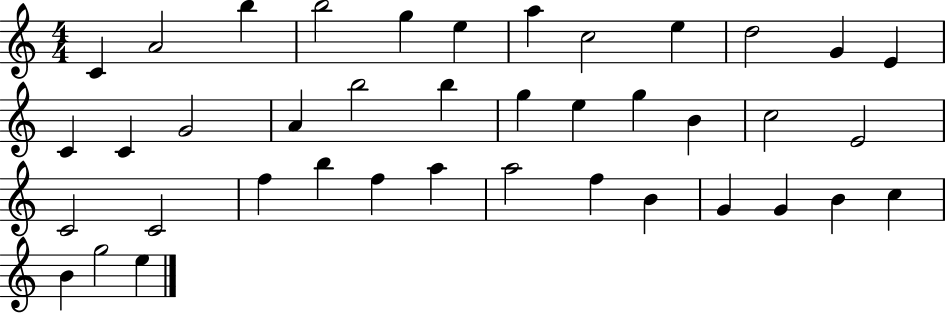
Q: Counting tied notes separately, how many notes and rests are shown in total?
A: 40